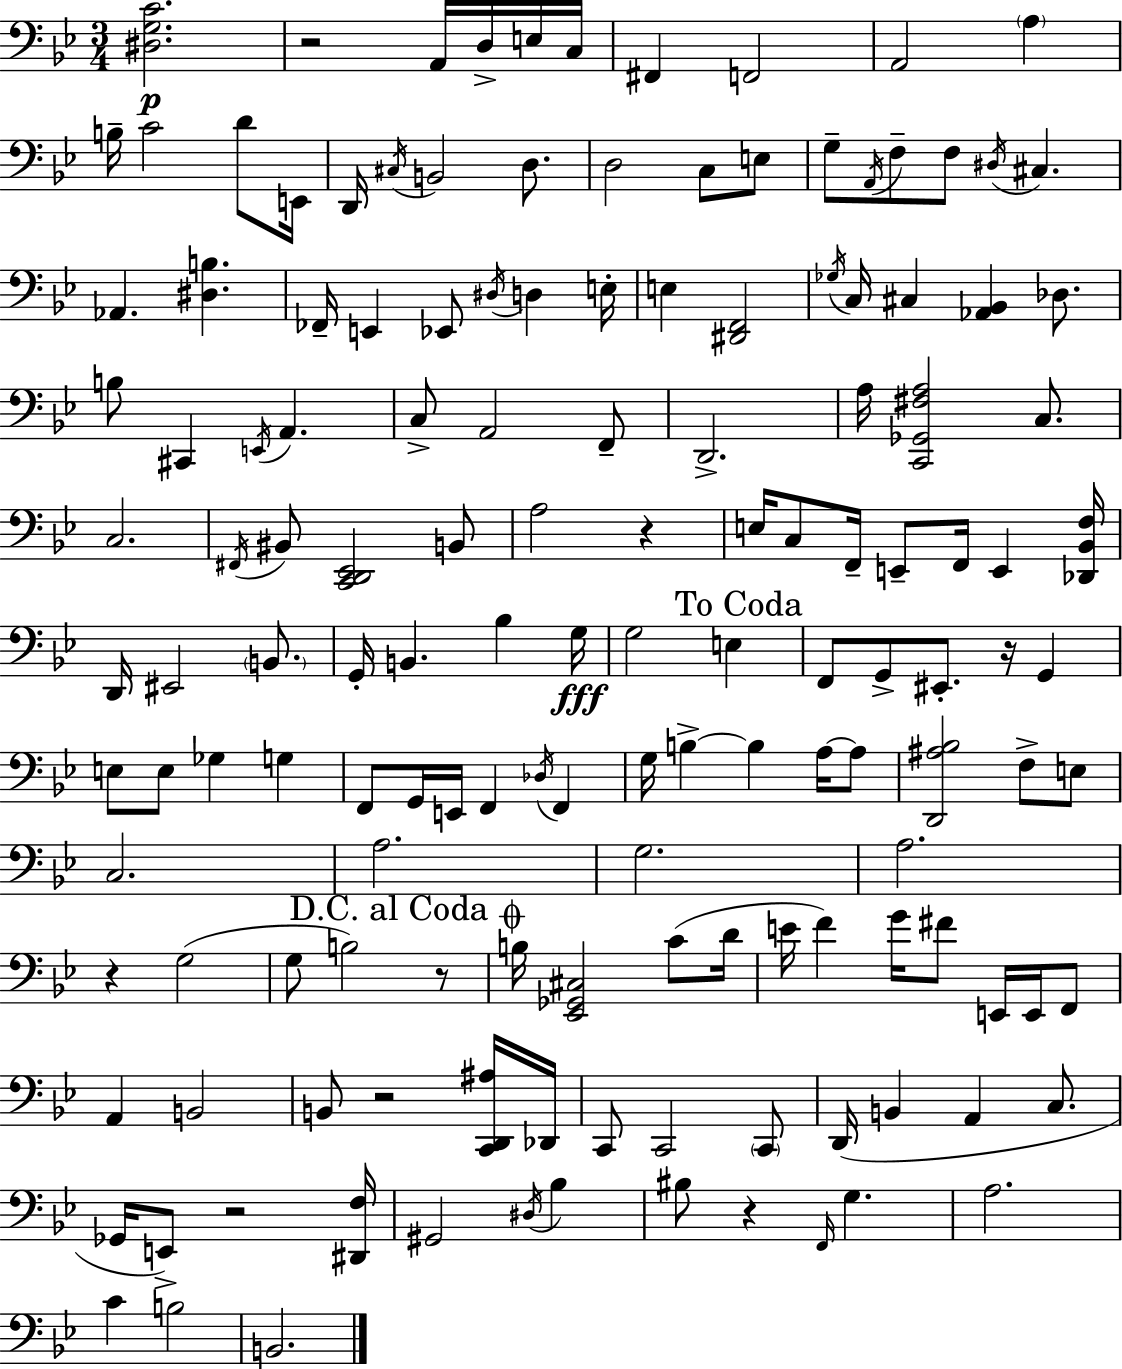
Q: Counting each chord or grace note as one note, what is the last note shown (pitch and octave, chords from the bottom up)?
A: B2